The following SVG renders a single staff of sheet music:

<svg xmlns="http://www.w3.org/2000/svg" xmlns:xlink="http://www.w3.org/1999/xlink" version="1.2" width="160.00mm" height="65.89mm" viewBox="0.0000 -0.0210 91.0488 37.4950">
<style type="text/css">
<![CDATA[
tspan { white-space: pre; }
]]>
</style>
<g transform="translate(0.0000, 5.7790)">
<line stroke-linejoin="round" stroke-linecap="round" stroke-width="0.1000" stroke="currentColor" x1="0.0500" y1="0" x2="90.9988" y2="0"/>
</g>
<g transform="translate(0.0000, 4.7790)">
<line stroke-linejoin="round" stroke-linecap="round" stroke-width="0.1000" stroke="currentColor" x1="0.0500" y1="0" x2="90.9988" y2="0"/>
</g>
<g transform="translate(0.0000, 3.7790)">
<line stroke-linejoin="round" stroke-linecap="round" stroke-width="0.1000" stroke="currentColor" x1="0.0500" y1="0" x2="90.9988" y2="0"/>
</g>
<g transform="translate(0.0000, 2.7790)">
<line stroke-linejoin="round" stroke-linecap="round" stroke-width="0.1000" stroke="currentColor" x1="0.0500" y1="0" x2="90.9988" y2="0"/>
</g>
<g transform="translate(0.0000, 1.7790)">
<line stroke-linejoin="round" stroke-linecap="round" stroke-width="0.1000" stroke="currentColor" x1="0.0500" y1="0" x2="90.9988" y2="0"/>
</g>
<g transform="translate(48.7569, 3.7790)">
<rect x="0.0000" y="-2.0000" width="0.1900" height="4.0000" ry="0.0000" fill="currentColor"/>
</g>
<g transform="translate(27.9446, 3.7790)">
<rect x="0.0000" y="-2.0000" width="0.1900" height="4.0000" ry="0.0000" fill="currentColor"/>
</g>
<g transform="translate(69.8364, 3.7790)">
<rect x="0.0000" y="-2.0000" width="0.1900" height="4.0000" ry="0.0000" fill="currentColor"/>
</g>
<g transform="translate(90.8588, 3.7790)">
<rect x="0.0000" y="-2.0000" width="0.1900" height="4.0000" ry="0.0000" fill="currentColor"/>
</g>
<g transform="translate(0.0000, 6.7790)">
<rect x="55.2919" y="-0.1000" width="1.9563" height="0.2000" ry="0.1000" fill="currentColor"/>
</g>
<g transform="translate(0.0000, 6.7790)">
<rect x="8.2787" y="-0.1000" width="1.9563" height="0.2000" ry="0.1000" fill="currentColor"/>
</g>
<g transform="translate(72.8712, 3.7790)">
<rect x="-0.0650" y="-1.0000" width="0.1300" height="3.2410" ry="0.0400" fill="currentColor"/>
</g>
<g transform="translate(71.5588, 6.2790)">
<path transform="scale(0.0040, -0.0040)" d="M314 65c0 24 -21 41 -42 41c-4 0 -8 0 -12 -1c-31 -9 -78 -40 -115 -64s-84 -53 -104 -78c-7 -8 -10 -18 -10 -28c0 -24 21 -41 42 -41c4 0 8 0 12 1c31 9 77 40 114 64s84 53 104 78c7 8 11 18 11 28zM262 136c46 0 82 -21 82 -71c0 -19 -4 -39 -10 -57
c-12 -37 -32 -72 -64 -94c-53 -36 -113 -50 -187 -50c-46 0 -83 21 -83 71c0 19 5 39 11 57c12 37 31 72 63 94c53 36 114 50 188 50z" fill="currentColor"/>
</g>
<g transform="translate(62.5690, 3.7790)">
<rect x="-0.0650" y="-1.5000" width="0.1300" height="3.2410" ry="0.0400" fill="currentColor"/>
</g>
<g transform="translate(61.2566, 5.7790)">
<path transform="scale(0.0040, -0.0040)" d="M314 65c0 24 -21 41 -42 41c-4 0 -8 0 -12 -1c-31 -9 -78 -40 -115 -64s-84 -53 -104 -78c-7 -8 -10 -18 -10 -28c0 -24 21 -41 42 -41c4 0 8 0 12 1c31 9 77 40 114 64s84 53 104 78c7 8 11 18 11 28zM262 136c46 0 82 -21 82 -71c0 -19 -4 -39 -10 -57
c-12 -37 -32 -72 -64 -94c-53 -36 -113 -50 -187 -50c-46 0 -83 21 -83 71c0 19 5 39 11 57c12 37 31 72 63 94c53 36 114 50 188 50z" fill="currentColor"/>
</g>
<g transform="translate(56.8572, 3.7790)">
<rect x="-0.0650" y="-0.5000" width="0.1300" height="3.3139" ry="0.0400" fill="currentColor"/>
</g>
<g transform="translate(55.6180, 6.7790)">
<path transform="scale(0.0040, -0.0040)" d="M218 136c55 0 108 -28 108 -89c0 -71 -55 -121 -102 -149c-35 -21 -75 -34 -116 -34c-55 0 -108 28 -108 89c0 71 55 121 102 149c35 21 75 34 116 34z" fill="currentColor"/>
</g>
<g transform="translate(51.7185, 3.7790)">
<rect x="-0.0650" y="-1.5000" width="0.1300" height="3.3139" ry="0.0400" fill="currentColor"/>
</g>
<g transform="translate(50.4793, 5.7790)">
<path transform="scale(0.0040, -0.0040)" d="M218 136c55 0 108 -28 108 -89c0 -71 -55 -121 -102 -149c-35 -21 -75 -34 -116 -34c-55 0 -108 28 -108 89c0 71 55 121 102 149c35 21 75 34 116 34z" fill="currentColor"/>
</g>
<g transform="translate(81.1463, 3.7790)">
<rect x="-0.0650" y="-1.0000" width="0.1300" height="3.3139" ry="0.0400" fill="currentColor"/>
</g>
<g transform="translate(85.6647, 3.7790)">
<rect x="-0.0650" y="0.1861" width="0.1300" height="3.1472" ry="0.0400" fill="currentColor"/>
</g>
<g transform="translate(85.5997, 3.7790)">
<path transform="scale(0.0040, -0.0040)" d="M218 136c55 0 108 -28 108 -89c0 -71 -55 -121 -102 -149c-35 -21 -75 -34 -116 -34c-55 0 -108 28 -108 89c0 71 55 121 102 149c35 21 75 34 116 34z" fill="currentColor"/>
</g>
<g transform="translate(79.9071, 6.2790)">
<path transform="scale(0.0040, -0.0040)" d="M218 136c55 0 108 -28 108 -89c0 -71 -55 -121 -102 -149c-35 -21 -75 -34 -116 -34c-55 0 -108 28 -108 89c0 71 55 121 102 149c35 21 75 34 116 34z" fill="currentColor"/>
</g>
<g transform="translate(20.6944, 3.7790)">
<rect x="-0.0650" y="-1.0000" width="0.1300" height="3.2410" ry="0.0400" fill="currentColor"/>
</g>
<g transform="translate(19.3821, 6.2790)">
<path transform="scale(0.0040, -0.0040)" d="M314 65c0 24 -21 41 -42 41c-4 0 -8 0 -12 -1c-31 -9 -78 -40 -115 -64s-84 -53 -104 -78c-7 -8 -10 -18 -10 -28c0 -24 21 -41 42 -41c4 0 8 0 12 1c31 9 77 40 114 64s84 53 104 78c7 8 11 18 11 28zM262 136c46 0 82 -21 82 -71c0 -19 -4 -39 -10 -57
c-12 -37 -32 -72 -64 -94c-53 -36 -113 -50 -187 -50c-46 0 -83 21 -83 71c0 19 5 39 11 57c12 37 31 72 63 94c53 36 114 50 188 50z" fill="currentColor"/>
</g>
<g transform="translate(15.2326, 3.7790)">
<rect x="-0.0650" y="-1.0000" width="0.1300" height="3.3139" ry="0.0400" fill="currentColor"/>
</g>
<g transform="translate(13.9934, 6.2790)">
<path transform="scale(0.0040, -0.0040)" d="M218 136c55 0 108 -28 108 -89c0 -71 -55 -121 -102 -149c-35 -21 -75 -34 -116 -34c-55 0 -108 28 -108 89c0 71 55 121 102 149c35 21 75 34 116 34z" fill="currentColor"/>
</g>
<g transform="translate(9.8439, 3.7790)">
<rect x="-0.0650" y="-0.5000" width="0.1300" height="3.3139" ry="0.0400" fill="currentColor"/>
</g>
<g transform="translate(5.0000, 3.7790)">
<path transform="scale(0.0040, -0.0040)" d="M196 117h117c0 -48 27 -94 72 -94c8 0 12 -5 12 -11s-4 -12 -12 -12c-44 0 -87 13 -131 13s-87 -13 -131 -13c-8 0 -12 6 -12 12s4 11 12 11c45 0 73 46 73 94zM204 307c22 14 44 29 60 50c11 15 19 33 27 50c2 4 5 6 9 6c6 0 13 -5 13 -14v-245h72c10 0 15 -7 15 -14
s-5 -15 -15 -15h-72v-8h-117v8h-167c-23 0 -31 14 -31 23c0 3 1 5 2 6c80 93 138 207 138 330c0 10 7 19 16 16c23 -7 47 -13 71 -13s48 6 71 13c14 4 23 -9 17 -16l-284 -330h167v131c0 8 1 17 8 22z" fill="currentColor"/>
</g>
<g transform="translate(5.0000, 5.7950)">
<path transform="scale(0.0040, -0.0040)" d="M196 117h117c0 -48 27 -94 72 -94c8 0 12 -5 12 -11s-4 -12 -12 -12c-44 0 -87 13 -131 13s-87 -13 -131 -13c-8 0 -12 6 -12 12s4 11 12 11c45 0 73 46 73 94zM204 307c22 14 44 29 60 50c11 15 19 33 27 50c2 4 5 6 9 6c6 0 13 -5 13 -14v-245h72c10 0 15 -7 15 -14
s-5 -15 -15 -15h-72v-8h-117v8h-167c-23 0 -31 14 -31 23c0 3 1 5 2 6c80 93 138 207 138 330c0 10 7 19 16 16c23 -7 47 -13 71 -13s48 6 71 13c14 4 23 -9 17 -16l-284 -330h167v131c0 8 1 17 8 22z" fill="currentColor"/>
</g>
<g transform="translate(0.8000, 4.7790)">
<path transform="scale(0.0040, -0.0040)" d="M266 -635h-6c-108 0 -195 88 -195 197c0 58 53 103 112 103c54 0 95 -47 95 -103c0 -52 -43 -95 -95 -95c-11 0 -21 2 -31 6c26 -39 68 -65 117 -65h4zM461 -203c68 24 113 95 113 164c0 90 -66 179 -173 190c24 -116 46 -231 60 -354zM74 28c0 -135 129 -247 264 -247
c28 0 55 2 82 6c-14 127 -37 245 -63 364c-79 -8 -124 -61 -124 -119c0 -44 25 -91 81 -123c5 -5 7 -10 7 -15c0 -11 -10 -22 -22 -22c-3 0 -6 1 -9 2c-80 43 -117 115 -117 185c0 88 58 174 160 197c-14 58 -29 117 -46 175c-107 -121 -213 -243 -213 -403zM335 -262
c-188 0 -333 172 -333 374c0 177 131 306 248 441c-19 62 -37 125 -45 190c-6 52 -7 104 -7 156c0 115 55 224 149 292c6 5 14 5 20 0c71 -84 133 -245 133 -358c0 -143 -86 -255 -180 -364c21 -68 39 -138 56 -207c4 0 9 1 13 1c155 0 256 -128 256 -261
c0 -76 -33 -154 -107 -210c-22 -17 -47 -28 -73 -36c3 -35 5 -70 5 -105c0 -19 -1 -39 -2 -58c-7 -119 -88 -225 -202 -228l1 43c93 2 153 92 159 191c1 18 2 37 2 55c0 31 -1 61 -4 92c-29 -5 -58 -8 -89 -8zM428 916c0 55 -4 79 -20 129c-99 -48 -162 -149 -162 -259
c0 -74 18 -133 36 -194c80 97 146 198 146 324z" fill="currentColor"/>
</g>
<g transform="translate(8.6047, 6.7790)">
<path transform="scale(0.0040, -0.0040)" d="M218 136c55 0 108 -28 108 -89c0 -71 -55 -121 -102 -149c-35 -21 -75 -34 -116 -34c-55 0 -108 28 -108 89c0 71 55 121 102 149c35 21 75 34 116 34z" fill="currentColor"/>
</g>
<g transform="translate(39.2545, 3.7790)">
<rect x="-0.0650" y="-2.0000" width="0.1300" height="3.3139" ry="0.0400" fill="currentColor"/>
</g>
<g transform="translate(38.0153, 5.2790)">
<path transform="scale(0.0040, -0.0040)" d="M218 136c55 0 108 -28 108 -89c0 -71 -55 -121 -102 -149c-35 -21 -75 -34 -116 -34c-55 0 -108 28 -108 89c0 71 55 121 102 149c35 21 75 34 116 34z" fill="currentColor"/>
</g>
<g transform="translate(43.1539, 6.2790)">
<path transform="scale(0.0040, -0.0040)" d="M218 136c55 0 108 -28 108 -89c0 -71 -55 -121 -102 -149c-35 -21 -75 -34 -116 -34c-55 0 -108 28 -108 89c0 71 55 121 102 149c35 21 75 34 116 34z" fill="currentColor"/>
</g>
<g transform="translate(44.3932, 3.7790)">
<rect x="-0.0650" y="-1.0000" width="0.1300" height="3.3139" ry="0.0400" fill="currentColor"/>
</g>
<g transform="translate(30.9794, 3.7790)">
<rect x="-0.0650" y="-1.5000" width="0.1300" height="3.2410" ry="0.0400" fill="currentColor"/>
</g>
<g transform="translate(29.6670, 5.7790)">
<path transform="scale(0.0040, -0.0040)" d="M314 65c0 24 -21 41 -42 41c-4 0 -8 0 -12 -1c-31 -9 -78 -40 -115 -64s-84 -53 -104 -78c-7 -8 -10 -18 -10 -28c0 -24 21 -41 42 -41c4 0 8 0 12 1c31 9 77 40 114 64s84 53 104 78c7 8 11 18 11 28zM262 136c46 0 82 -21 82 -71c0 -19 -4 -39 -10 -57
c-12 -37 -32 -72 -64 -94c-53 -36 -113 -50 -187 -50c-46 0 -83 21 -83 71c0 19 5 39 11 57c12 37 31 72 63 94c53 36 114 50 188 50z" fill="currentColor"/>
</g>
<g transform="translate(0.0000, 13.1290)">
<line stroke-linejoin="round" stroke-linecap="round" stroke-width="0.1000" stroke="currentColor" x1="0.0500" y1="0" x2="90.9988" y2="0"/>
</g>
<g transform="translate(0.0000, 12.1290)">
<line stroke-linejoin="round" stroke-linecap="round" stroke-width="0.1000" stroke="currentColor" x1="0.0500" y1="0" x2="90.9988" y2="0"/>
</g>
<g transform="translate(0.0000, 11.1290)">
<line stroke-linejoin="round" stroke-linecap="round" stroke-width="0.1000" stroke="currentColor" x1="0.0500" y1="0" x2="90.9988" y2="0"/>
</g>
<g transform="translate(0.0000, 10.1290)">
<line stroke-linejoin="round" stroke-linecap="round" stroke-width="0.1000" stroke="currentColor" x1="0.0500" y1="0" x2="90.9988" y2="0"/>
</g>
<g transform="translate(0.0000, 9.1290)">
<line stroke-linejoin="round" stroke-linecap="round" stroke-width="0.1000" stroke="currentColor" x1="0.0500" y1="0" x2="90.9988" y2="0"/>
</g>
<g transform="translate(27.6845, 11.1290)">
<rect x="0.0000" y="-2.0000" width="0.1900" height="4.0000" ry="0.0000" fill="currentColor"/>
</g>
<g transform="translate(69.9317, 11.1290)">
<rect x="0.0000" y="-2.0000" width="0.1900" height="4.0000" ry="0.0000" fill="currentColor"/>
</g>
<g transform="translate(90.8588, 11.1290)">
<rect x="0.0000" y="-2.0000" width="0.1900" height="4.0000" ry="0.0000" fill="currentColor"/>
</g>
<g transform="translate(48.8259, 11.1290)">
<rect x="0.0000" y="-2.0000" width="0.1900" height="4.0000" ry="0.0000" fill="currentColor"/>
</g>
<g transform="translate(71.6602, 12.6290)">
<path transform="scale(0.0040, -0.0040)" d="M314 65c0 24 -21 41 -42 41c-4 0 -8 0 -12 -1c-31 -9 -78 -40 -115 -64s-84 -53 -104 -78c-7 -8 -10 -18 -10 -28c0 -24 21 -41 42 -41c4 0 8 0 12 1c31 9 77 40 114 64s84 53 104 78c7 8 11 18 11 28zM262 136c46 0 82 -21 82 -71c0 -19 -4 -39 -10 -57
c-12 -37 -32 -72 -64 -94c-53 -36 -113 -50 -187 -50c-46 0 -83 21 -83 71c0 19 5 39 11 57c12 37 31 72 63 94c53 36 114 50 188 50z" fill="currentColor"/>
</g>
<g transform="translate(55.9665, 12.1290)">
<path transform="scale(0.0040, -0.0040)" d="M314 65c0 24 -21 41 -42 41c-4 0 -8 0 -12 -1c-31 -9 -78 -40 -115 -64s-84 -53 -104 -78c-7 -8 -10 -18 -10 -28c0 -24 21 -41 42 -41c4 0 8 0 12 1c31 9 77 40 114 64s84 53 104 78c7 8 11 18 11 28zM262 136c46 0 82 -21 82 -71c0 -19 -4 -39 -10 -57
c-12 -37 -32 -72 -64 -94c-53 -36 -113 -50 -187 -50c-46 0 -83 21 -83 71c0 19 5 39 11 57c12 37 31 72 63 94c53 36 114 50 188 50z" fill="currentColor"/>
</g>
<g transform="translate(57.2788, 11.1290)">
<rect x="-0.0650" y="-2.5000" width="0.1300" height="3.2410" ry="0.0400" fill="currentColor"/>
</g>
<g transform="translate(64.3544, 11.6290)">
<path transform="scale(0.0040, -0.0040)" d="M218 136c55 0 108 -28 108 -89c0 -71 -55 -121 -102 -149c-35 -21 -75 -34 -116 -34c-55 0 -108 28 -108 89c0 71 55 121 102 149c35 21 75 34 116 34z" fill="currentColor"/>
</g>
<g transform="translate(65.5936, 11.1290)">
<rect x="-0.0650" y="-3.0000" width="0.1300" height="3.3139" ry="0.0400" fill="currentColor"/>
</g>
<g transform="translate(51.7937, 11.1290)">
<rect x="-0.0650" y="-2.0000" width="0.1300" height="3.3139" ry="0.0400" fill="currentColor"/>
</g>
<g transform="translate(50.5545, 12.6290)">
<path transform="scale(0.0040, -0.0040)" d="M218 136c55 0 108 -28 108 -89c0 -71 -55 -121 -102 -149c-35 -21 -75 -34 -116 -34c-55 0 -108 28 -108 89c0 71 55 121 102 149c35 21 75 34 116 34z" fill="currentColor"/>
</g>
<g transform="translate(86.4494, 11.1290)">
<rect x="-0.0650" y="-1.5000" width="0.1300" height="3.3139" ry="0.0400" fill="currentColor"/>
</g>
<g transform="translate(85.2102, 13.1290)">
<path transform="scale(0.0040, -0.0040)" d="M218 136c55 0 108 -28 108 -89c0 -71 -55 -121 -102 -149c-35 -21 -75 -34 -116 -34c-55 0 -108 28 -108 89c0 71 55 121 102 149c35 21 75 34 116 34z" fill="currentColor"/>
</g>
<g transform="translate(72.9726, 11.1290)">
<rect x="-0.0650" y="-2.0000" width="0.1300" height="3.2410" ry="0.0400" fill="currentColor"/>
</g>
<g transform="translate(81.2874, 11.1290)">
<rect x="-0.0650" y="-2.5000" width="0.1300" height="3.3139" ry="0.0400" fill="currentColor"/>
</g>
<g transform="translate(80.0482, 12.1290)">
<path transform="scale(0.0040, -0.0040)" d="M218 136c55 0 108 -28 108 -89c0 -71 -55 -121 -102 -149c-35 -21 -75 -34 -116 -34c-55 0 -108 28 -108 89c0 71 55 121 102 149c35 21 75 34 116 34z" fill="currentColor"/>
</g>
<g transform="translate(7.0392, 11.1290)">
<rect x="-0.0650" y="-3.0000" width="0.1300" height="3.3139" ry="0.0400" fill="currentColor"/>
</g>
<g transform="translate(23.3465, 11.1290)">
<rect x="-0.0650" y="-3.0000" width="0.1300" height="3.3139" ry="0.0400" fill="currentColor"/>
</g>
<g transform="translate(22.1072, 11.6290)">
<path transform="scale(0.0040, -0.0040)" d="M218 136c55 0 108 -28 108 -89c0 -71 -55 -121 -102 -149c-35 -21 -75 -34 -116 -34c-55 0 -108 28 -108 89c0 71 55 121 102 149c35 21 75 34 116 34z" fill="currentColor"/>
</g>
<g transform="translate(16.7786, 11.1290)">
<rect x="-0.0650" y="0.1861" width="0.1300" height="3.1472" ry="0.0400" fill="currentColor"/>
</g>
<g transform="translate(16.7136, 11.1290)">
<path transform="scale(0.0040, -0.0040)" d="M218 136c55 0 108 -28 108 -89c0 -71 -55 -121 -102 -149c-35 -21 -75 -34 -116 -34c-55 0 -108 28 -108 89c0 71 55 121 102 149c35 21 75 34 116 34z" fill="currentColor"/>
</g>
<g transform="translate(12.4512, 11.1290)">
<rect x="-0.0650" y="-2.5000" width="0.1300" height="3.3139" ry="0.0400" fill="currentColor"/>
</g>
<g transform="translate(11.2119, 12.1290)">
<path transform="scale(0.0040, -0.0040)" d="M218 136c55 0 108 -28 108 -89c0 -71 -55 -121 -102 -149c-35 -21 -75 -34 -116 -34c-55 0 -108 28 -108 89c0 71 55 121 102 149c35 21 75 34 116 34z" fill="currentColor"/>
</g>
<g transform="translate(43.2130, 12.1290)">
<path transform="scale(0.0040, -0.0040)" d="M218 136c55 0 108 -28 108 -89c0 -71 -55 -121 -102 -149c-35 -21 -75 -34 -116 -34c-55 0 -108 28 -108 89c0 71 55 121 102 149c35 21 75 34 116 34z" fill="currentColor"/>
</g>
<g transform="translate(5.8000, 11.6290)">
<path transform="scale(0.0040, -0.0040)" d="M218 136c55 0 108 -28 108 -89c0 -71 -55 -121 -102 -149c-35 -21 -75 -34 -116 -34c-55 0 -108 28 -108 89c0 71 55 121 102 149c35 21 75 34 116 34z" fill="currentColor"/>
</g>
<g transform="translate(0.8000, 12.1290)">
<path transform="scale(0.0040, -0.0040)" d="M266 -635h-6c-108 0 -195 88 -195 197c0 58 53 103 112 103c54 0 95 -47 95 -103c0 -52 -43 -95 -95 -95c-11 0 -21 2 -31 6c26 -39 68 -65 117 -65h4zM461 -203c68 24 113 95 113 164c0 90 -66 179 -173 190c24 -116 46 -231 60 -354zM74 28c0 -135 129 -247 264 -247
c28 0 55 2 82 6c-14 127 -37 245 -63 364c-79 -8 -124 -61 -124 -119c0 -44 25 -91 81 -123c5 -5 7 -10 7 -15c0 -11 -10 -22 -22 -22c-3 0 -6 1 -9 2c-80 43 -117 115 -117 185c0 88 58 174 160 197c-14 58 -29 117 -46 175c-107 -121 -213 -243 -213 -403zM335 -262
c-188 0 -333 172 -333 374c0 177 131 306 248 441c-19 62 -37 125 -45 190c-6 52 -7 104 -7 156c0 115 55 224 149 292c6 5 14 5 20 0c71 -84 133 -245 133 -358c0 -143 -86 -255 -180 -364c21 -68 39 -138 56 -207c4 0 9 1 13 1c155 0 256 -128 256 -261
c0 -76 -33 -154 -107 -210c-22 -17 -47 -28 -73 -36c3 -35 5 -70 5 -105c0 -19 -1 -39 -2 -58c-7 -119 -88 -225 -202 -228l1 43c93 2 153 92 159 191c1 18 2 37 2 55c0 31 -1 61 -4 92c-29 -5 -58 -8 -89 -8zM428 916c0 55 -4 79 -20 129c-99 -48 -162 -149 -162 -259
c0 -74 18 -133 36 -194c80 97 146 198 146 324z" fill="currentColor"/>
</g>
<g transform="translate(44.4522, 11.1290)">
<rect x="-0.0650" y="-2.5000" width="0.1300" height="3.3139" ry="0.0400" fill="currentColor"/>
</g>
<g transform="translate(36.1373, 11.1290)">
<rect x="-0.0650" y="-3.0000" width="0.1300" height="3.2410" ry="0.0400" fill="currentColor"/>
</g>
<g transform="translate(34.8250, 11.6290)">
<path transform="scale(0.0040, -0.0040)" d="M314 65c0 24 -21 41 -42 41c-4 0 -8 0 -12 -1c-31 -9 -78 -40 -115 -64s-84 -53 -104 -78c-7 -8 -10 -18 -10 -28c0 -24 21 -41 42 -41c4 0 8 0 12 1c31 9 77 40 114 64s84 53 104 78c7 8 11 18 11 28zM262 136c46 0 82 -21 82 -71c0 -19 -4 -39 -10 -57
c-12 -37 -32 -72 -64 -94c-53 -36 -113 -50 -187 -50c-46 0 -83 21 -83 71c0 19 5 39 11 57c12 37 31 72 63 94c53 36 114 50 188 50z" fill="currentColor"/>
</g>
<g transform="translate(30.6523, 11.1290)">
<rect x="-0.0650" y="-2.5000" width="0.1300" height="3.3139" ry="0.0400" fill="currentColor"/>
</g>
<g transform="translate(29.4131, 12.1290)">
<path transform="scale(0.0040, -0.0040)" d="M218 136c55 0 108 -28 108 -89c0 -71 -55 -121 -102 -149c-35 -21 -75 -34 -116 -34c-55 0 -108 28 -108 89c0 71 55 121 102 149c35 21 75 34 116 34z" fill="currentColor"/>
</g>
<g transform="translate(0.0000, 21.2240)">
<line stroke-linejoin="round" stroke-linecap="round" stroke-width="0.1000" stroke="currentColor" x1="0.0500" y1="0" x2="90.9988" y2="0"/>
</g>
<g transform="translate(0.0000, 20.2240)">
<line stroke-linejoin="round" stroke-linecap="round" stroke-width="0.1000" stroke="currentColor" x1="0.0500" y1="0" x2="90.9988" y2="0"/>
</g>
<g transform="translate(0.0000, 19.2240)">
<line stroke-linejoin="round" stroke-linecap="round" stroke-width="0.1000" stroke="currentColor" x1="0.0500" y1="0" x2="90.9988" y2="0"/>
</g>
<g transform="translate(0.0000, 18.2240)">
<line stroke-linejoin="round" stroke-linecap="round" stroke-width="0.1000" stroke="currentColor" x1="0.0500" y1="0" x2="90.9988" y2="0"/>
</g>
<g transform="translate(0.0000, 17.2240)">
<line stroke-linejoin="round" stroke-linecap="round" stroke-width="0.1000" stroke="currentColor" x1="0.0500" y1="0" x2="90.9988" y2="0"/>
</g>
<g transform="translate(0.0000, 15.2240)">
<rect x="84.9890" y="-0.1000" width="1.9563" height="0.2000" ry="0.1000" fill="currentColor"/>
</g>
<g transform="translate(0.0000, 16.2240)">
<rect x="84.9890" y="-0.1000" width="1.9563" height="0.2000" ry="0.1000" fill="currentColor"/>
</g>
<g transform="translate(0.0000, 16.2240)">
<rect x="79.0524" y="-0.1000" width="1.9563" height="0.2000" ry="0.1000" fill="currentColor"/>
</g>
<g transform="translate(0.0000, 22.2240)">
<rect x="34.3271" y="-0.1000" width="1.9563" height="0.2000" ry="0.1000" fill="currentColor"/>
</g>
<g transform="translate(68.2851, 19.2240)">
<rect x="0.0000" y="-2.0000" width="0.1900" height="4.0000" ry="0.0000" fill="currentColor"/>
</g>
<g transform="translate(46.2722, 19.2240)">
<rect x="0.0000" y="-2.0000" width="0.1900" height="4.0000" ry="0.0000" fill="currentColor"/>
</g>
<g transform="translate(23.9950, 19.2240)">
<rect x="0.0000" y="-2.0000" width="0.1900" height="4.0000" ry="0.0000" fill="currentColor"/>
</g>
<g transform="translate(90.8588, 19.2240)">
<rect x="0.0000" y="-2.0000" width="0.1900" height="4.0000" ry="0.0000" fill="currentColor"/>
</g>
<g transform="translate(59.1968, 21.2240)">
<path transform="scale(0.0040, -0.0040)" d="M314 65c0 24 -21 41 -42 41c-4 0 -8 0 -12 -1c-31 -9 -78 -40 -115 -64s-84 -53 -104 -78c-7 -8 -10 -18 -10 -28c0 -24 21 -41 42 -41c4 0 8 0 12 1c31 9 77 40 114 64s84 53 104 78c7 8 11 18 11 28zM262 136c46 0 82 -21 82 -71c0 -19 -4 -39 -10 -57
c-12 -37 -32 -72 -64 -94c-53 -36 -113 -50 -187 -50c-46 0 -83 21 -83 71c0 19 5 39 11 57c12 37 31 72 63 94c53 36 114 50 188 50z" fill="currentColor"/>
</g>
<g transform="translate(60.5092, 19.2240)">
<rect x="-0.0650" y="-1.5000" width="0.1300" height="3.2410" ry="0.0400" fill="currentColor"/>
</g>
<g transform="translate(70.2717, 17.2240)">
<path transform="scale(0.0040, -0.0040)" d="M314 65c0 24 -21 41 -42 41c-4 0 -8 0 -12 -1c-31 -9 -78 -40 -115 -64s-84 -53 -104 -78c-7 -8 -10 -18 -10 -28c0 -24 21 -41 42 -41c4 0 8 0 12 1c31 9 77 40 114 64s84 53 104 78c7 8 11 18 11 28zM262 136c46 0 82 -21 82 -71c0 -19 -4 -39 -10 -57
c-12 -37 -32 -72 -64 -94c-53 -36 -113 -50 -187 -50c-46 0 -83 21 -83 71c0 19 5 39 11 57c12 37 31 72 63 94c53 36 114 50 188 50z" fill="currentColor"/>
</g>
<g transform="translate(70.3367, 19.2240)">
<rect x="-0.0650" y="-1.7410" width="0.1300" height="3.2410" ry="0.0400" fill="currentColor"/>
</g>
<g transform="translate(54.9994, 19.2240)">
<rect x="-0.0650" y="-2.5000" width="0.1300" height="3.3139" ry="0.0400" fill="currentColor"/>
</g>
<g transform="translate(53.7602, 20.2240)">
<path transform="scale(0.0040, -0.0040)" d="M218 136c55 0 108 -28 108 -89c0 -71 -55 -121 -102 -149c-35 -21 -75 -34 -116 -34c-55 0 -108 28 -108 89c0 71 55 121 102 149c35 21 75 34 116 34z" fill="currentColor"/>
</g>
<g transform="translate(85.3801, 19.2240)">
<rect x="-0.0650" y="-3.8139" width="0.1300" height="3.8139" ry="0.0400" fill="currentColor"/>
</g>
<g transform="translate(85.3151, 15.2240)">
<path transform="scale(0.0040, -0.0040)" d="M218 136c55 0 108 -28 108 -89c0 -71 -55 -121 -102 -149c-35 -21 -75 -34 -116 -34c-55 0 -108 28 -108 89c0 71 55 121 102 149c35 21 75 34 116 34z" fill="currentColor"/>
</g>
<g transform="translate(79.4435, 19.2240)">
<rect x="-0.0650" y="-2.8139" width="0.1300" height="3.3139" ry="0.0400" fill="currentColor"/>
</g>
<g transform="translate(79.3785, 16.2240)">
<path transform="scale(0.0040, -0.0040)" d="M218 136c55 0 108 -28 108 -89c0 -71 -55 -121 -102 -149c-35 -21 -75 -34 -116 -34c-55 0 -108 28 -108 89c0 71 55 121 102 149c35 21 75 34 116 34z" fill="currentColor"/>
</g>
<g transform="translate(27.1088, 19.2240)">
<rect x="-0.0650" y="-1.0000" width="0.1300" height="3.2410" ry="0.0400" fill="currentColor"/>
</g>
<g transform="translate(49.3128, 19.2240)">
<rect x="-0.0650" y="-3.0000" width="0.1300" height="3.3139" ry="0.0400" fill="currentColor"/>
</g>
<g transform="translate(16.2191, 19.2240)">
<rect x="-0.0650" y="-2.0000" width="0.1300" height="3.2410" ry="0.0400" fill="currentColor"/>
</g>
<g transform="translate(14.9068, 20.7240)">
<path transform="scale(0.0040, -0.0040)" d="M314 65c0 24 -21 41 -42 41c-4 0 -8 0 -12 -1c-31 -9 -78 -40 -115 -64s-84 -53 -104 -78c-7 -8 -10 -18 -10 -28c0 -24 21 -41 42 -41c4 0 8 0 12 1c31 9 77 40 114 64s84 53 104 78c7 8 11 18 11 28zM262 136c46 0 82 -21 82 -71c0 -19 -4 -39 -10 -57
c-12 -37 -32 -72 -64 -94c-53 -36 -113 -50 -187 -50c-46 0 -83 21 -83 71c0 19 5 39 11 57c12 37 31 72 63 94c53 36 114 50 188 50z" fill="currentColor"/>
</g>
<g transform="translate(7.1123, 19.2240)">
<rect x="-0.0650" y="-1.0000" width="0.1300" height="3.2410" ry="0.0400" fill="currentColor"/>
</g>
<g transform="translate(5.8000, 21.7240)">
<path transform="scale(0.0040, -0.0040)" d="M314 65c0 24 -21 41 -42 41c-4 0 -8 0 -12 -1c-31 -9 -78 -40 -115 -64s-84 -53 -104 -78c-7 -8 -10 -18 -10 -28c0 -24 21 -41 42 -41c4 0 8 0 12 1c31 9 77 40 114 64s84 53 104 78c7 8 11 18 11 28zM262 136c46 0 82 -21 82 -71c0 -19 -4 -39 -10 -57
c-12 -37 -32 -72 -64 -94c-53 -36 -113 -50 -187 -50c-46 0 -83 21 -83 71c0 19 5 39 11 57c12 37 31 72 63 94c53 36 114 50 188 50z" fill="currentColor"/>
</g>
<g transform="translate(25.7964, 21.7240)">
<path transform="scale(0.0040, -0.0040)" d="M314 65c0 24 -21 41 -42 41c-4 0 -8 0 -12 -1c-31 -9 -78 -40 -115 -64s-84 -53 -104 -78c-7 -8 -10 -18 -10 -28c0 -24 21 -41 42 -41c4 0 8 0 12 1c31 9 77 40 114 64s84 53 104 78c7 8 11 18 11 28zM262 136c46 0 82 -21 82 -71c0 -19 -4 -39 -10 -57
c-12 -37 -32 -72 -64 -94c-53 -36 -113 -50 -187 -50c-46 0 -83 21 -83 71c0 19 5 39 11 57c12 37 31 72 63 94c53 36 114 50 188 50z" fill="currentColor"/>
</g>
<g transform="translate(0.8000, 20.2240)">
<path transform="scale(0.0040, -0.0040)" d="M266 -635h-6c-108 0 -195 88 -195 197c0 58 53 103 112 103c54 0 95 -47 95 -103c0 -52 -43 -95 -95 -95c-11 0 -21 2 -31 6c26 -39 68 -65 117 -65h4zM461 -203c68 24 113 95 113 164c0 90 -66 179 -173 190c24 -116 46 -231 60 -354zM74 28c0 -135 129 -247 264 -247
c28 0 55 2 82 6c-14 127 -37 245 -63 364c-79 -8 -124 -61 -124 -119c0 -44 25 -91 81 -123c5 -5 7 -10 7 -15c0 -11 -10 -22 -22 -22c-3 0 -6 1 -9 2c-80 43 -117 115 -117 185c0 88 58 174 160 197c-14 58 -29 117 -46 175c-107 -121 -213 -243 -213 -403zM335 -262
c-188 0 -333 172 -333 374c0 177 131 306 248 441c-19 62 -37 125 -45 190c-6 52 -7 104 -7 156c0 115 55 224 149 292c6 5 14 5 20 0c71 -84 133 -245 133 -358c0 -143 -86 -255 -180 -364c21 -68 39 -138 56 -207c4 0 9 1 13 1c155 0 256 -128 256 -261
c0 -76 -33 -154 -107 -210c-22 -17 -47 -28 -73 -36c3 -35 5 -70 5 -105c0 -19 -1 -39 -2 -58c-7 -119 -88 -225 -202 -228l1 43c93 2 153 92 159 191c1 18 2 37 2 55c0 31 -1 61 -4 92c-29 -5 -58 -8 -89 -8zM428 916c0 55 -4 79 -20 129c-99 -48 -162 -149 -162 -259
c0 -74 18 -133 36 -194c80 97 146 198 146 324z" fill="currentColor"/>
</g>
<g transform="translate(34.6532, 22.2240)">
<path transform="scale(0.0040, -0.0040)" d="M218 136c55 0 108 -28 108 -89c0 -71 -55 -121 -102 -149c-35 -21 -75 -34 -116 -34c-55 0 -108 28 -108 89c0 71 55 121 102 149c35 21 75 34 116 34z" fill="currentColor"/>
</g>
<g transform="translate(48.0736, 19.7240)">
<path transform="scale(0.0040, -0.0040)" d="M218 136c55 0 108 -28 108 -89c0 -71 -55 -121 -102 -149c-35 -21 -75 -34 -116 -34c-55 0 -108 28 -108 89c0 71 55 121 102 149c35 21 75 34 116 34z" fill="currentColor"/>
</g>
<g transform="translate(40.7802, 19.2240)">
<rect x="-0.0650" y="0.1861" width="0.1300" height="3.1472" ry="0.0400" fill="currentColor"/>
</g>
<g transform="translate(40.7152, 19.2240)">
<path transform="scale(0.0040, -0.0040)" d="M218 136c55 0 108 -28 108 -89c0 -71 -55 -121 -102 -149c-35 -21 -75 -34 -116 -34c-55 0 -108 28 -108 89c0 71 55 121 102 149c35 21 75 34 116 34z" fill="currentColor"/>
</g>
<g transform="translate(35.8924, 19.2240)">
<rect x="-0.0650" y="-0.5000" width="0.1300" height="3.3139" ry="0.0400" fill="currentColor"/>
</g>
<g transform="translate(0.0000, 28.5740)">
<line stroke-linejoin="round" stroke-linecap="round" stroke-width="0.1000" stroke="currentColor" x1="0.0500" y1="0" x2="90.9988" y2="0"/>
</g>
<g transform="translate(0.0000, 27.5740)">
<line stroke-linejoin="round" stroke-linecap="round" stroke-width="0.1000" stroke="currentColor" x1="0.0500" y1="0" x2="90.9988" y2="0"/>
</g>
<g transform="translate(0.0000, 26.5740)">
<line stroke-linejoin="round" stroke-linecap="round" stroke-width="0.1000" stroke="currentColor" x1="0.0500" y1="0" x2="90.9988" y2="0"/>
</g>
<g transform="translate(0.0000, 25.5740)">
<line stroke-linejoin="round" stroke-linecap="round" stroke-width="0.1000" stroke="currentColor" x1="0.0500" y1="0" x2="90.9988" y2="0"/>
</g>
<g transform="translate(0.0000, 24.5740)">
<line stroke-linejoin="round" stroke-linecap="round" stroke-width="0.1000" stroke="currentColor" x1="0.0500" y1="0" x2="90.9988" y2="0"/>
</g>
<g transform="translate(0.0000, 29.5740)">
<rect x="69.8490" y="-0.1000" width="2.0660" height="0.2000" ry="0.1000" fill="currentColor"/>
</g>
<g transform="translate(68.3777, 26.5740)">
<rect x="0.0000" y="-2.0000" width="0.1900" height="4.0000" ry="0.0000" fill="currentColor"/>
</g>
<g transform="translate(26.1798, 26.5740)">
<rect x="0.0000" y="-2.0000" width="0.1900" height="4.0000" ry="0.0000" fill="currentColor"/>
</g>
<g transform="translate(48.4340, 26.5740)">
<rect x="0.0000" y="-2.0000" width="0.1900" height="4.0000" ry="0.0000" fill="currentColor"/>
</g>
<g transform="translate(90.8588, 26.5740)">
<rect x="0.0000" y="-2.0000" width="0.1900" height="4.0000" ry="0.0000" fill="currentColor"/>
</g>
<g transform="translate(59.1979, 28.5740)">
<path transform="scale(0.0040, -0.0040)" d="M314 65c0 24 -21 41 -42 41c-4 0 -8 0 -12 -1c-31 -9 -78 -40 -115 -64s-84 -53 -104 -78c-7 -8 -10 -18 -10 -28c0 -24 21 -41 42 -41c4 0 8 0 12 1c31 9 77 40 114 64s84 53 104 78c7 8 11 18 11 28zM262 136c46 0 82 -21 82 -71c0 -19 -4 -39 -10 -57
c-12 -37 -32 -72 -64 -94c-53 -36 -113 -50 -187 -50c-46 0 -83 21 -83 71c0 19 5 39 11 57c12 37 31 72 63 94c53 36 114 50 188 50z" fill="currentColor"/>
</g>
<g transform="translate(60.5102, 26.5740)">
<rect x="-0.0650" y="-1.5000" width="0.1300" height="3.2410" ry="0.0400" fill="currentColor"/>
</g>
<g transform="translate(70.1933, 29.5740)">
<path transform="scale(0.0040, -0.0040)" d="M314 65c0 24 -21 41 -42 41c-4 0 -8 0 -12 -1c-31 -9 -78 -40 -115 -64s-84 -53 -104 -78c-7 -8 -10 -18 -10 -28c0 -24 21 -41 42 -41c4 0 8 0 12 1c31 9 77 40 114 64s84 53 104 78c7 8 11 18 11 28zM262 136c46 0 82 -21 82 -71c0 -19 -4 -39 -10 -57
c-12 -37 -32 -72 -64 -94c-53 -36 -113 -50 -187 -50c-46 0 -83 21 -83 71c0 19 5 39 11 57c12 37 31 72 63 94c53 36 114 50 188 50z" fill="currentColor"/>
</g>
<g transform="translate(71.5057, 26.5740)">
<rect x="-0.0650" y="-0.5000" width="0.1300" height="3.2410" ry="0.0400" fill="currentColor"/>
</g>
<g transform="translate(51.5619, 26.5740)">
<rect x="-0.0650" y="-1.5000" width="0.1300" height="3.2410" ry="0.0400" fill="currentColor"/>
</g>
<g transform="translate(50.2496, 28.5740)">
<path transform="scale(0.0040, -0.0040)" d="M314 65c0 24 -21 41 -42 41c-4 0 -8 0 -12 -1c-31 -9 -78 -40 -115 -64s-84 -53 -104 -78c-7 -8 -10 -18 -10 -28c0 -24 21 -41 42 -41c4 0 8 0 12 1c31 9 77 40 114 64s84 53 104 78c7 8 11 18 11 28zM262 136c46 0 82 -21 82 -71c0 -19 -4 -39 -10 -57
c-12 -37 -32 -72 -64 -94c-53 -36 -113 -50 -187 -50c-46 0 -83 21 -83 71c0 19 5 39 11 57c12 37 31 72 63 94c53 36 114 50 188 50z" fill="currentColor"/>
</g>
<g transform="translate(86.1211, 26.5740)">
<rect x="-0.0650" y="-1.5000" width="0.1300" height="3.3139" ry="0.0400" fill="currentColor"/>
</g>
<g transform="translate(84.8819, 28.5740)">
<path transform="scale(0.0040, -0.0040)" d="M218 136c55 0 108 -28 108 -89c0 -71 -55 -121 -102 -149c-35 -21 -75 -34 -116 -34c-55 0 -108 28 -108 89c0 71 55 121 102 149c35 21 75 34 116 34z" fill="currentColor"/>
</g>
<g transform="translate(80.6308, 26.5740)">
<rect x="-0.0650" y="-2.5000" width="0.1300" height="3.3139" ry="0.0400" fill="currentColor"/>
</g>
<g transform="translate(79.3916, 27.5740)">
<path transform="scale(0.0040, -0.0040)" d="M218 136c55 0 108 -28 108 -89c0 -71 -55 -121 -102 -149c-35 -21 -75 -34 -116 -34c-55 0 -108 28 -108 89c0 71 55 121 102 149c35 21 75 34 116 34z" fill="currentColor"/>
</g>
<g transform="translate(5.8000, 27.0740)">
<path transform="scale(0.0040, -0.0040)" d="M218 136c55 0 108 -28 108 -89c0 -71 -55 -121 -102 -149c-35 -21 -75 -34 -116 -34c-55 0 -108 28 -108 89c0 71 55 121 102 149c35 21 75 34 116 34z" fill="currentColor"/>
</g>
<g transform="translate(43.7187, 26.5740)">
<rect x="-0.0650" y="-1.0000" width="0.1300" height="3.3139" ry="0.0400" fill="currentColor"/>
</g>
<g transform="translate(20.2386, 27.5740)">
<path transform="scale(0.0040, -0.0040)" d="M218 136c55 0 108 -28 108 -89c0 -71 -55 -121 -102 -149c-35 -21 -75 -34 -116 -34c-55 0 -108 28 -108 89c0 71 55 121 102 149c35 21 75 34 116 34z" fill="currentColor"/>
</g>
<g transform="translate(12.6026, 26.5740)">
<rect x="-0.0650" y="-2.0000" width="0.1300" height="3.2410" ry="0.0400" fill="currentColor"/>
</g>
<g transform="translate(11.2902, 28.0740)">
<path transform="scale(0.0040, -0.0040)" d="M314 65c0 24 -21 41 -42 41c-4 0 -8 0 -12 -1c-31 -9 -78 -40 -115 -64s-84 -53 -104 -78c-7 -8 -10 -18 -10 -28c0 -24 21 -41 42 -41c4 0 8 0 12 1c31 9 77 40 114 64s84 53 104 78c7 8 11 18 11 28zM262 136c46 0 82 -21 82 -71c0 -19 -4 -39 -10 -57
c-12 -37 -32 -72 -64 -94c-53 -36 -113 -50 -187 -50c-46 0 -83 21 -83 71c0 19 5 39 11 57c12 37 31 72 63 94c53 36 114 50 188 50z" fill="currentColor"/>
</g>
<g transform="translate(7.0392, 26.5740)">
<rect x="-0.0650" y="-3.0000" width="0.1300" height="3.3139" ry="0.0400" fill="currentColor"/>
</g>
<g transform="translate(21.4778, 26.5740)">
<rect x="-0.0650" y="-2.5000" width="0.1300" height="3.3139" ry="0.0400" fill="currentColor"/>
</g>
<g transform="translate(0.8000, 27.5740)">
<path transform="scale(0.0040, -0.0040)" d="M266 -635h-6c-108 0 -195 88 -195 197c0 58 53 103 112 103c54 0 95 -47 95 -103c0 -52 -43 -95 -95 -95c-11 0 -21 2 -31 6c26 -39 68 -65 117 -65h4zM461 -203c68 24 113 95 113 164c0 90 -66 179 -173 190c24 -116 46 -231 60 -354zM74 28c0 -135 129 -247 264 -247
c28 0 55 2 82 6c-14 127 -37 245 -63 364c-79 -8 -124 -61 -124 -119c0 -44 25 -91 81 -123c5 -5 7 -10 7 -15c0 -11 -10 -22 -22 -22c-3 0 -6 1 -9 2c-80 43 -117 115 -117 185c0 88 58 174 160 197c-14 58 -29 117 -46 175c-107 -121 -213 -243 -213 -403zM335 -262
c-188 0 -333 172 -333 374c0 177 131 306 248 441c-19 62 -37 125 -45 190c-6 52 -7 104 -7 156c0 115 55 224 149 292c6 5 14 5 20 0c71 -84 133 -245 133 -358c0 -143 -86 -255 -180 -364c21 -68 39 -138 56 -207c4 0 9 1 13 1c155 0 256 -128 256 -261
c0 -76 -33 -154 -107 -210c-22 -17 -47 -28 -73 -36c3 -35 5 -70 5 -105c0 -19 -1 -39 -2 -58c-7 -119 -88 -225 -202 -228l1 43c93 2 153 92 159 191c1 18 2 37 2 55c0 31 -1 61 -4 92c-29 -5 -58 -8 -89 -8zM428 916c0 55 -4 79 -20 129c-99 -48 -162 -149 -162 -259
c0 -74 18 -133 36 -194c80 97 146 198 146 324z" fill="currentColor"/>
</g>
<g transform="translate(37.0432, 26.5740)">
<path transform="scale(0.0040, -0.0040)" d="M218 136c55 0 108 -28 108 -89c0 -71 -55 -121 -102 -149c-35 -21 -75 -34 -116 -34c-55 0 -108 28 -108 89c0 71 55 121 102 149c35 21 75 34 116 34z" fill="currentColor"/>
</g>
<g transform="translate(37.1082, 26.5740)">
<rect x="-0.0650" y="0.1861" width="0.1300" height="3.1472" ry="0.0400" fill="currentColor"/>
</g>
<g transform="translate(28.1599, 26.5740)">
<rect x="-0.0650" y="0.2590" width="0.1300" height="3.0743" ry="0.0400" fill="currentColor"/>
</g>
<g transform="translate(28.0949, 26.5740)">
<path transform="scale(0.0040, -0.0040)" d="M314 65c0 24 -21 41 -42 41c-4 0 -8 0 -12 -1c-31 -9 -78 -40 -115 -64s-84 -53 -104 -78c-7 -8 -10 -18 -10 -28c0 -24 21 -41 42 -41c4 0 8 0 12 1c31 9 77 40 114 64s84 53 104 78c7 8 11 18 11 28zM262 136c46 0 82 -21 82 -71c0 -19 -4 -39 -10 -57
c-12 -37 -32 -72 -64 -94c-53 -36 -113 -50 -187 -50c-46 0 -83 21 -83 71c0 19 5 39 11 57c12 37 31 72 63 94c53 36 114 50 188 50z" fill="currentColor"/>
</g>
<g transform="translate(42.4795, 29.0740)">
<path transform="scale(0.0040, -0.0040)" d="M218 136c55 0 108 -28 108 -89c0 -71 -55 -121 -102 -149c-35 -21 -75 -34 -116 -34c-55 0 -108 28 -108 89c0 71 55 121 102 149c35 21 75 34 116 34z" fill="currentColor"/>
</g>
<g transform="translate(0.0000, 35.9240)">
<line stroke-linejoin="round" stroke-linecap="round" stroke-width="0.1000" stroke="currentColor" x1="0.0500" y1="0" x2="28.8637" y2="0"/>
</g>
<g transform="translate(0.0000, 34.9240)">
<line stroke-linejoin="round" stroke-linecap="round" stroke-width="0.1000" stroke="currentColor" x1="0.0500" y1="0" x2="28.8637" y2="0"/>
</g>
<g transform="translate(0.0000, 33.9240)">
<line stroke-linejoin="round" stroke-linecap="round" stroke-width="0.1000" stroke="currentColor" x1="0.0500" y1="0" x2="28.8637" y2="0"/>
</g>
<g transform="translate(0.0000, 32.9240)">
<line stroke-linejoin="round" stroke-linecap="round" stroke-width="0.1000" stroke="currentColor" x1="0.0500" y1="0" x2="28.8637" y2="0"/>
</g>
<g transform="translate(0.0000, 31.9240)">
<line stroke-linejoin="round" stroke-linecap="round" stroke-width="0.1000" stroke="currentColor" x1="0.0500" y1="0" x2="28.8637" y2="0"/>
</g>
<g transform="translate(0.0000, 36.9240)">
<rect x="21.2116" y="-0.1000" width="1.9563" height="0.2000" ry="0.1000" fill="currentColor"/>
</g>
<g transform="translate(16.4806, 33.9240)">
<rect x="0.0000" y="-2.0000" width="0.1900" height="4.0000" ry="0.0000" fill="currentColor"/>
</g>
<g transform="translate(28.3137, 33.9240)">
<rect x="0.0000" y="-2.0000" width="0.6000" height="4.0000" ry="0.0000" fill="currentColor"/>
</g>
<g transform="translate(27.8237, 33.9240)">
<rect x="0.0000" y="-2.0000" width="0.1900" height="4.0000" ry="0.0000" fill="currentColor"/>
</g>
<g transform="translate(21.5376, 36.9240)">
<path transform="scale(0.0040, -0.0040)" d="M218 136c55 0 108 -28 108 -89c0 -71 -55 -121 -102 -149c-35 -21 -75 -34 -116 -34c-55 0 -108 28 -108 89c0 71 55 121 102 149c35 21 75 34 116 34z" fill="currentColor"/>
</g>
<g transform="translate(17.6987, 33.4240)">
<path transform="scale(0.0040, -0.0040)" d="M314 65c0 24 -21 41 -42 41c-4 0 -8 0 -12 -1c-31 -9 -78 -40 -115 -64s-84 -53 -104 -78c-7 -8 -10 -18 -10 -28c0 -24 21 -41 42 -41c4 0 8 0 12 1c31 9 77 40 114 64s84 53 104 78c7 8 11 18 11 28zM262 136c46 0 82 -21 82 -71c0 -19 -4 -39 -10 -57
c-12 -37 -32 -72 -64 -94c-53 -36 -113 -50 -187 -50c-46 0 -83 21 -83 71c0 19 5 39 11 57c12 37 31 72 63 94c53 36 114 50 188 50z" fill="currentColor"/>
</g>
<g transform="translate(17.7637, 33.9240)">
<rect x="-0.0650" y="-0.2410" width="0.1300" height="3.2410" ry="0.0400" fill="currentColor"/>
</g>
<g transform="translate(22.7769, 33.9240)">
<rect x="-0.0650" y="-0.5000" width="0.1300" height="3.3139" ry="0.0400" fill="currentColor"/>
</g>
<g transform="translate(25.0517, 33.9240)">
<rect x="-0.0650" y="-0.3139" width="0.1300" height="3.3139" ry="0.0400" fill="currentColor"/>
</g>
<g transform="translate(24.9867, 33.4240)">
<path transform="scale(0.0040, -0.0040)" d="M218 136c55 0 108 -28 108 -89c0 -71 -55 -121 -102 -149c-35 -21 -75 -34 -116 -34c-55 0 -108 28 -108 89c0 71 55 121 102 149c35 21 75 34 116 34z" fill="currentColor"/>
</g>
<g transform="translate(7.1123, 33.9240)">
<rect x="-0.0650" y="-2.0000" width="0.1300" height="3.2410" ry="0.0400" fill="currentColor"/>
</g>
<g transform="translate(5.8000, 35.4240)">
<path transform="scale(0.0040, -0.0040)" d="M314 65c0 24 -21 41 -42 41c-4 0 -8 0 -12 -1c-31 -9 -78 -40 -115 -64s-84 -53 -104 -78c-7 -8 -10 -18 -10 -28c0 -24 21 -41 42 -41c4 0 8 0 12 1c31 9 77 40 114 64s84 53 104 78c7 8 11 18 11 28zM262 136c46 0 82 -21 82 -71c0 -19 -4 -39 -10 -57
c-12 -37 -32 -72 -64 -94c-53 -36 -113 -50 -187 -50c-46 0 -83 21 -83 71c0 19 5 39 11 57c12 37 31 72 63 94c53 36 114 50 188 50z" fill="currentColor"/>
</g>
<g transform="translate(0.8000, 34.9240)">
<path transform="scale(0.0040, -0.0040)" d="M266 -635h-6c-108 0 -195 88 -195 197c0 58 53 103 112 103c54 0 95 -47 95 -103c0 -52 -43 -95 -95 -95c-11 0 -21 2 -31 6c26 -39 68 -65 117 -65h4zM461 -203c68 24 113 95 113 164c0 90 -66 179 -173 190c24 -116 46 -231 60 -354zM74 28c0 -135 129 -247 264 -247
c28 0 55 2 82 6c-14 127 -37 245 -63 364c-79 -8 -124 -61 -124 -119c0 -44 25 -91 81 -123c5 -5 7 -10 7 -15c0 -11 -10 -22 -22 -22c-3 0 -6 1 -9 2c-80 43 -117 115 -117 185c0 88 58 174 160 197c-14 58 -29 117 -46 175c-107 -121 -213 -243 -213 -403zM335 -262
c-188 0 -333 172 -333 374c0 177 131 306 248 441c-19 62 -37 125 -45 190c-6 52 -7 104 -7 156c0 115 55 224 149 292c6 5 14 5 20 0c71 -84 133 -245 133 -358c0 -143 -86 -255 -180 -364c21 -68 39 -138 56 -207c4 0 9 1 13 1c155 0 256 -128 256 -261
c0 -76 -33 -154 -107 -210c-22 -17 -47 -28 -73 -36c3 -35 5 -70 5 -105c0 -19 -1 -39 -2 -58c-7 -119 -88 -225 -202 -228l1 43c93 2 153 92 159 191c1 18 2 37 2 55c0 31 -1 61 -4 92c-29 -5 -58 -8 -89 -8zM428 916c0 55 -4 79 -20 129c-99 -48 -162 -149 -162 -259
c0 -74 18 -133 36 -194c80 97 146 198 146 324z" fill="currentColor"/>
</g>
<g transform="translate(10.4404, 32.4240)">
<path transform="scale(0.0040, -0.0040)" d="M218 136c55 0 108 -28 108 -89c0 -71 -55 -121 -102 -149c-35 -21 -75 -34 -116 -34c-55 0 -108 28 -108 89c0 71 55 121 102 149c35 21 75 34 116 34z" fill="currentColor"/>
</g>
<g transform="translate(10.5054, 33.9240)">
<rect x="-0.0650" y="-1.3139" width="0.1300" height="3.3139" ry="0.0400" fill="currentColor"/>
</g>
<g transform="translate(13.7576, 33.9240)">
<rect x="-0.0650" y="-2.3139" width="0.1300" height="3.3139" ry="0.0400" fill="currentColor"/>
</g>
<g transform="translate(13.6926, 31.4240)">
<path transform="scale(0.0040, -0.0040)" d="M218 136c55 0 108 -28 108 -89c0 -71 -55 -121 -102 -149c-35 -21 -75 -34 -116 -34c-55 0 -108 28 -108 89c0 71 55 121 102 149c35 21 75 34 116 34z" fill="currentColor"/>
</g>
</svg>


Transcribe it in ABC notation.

X:1
T:
M:4/4
L:1/8
K:C
C2 D2 D4 | E4 F2 D2 | E2 C2 E4 | D4 D2 B2 |
A2 G2 B2 A2 | G2 A4 G2 | F2 G4 A2 | F4 G2 E2 |
D4 F4 | D4 C2 B2 | A2 G2 E4 | f4 a2 c'2 |
A2 F4 G2 | B4 B2 D2 | E4 E4 | C4 G2 E2 |
F4 e2 g2 | c4 C2 c2 |]